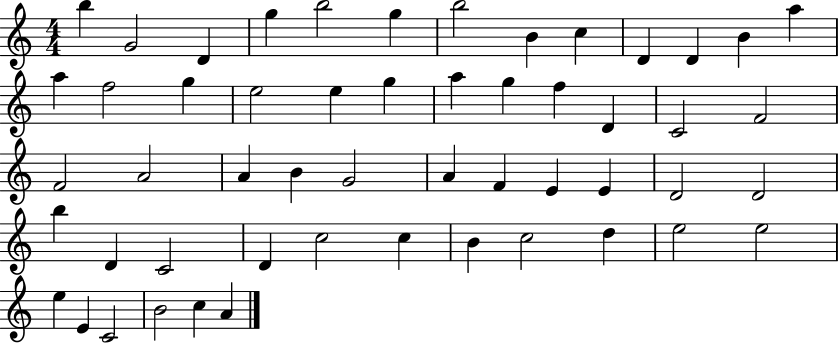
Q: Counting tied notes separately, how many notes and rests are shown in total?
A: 53